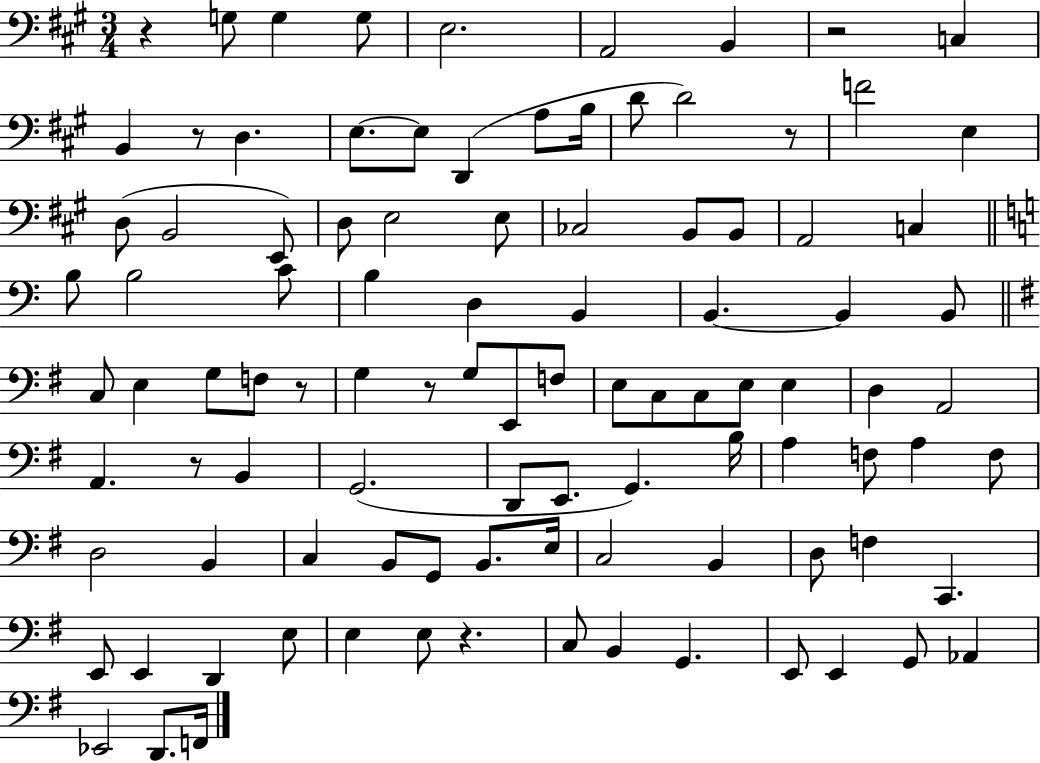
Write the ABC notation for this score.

X:1
T:
M:3/4
L:1/8
K:A clef=bass
z2 =G, =G,2 =G, | E,6 | A,,4 B,,2 | z4 =C,2 |
B,,2 z D,3 | E,3/2- E, (D,,2 A, B,/2 | D D4) z | =F4 E,2 |
(D, B,,4 E,,) | D, E,4 E, | _C,4 B,, B,, | A,,4 =C,2 ||
K:C clef=bass
B, B,4 C | B,2 D,2 B,,2 | B,,3- B,,2 B,, ||
K:G clef=bass
C, E,2 G, =F, z | G,2 z G, E,, =F, | E, C, C, E, E,2 | D,2 A,,4 |
A,,3 z B,,2 | (G,,6 | D,, E,,3/2 G,,3) B,/2 | A,2 =F, A,2 =F, |
D,4 B,,2 | C,2 B,, G,, B,,3/2 E,/2 | C,4 B,,2 | D, =F,2 C,,3 |
E,, E,,2 D,,2 E, | E,2 E, z3 | C, B,,2 G,,3 | E,, E,,2 G,, _A,,2 |
_E,,4 D,,3/2 =F,,/2 |]